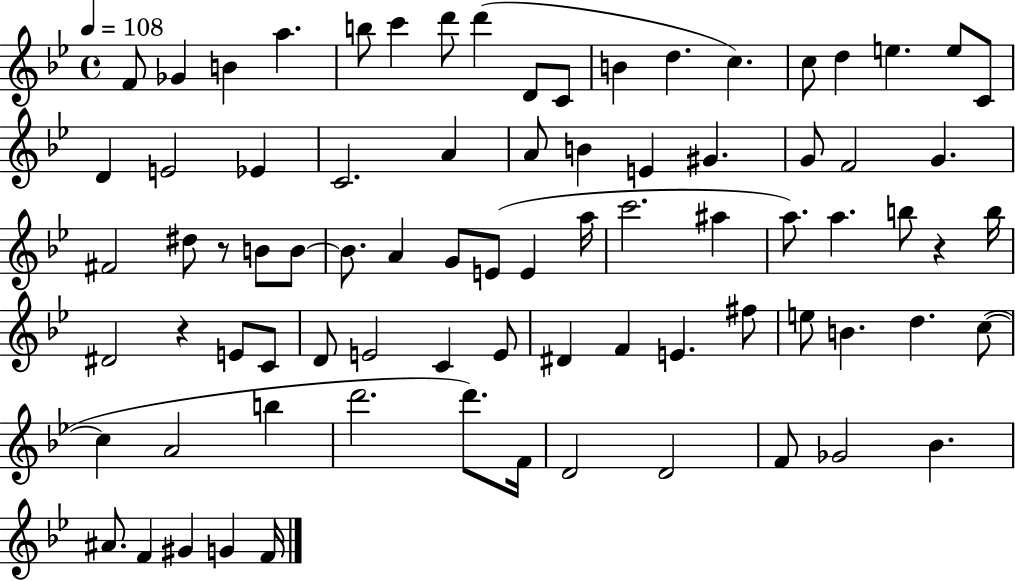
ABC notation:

X:1
T:
M:C
L:1/8
Q:1/4=108
K:Bb
F _G2 =B2 a3 | =b c'2 d' (d'2 D C | =B2 d3 c3) | c d2 =e3 =e C |
D2 =E4 _E2 | C6 A2 | A =B2 =E2 ^G3 | G F4 G3 |
^F4 ^d z =B =B- | =B3/2 A2 G (=E =E2 a/2 | c'6 ^a2 | a3/2) a3 =b z2 =b/2 |
^D4 z2 =E C | D =E4 C2 =E | ^D2 F2 =E3 ^f | =e =B3 d3 (c- |
c2 A4 =b2 | d'6 d'3/2) F/2 | D4 D4 | F _G4 B3 |
^A3/2 F2 ^G2 =G2 F/2 |]